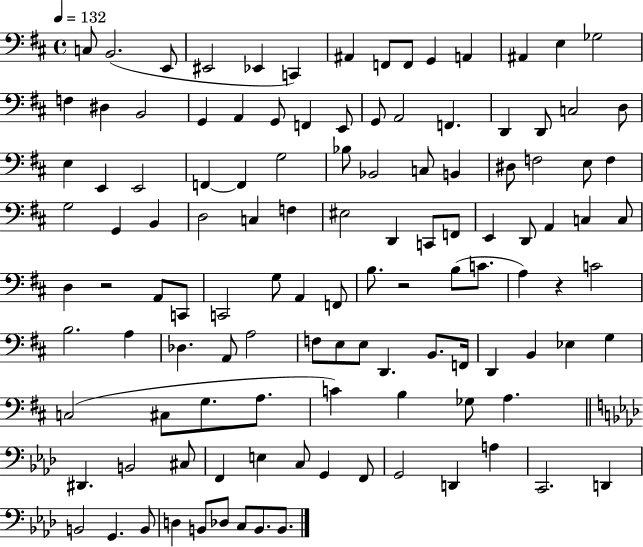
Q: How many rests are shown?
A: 3